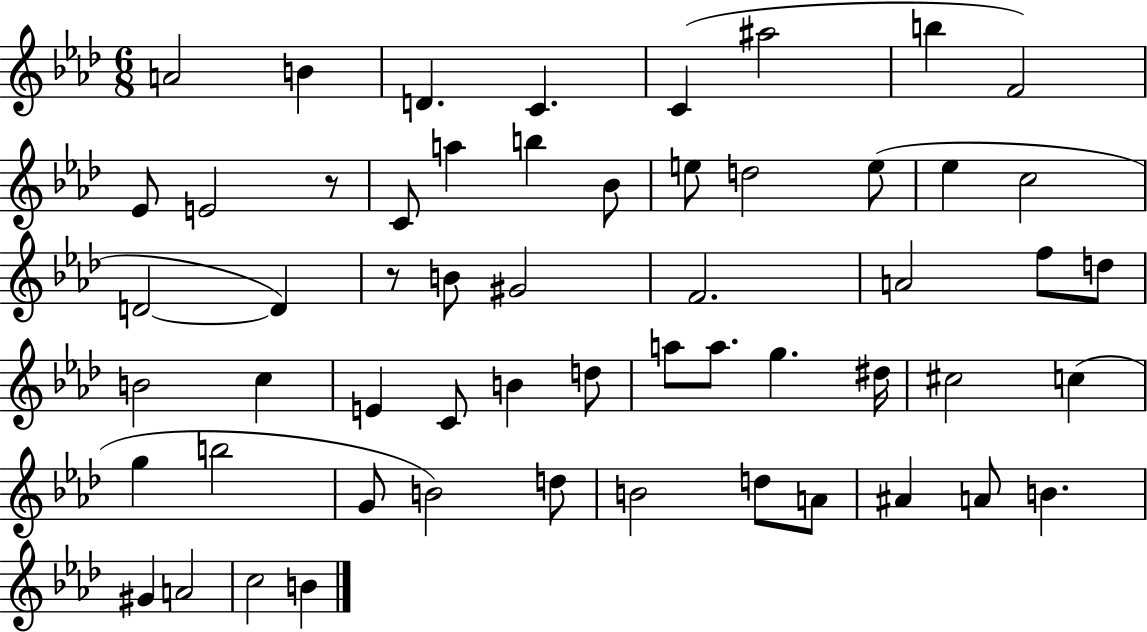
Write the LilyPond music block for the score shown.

{
  \clef treble
  \numericTimeSignature
  \time 6/8
  \key aes \major
  a'2 b'4 | d'4. c'4. | c'4( ais''2 | b''4 f'2) | \break ees'8 e'2 r8 | c'8 a''4 b''4 bes'8 | e''8 d''2 e''8( | ees''4 c''2 | \break d'2~ d'4) | r8 b'8 gis'2 | f'2. | a'2 f''8 d''8 | \break b'2 c''4 | e'4 c'8 b'4 d''8 | a''8 a''8. g''4. dis''16 | cis''2 c''4( | \break g''4 b''2 | g'8 b'2) d''8 | b'2 d''8 a'8 | ais'4 a'8 b'4. | \break gis'4 a'2 | c''2 b'4 | \bar "|."
}